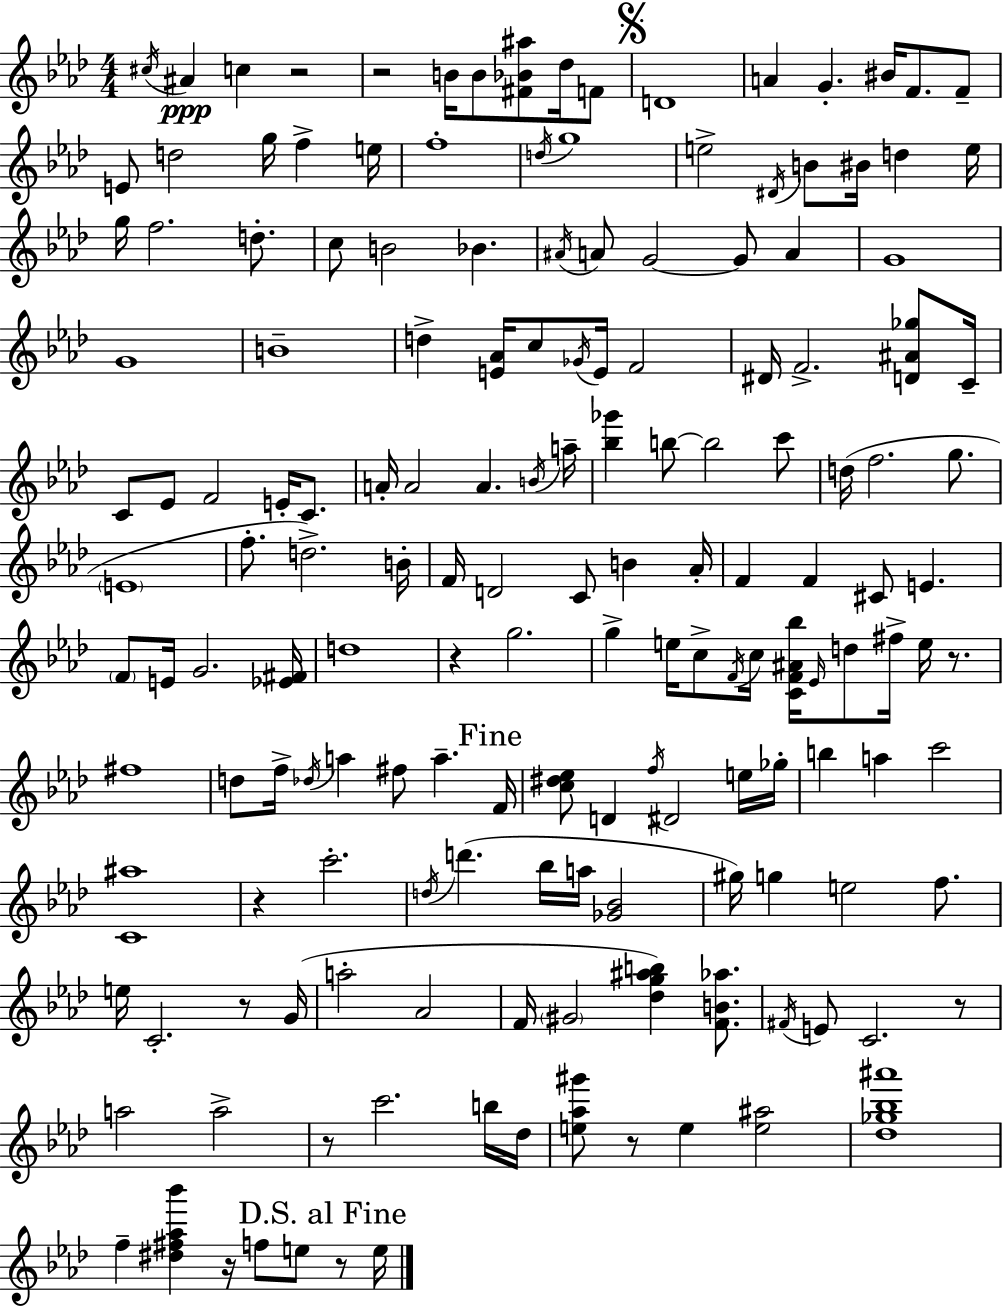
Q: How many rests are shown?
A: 11